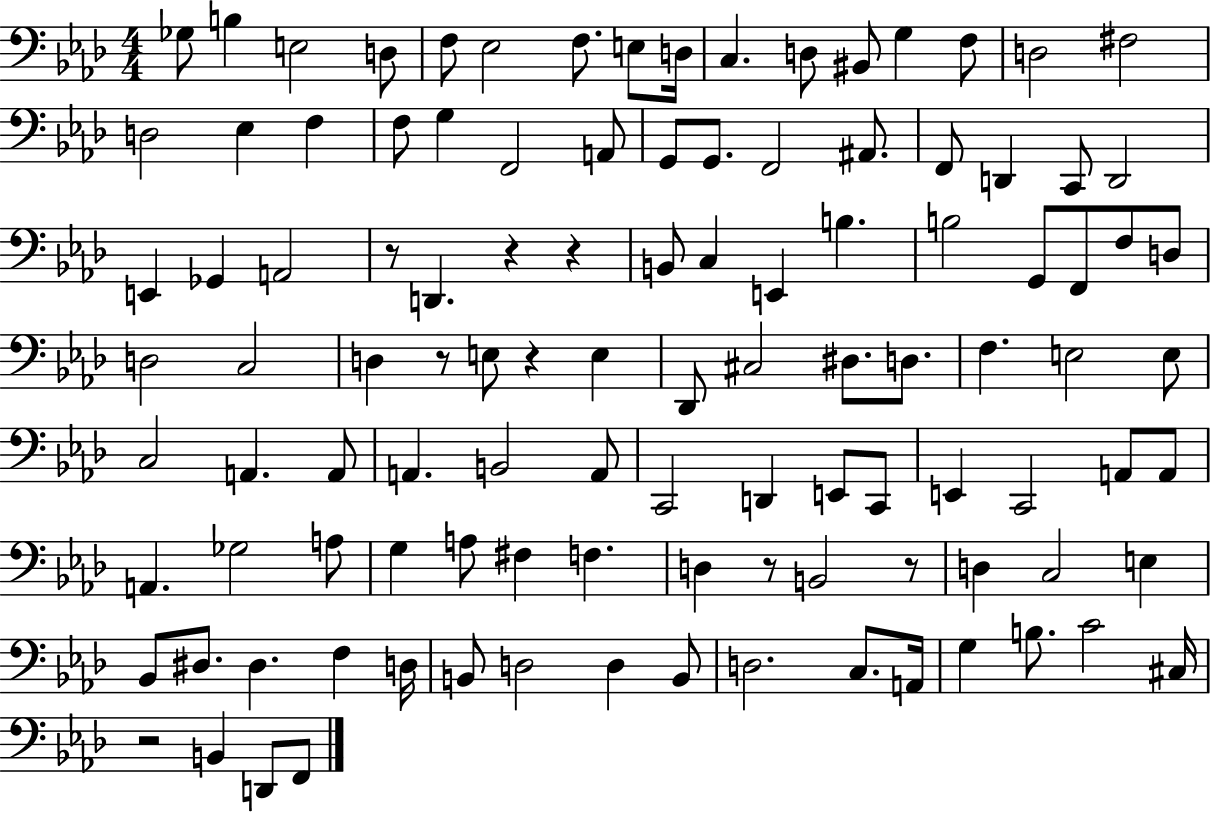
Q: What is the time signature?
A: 4/4